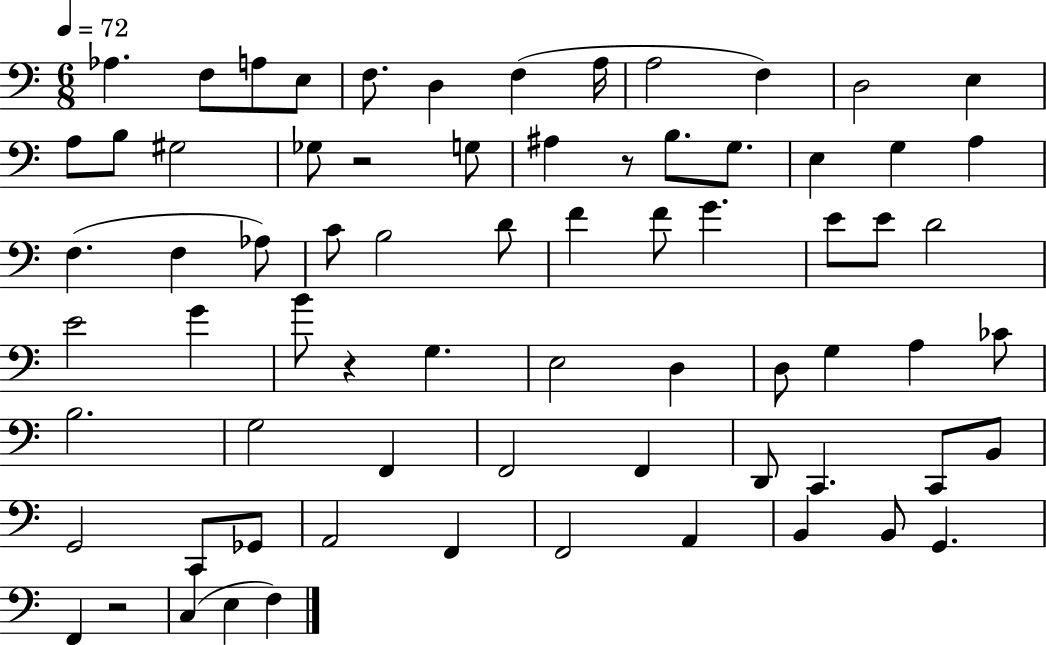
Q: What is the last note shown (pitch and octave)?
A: F3